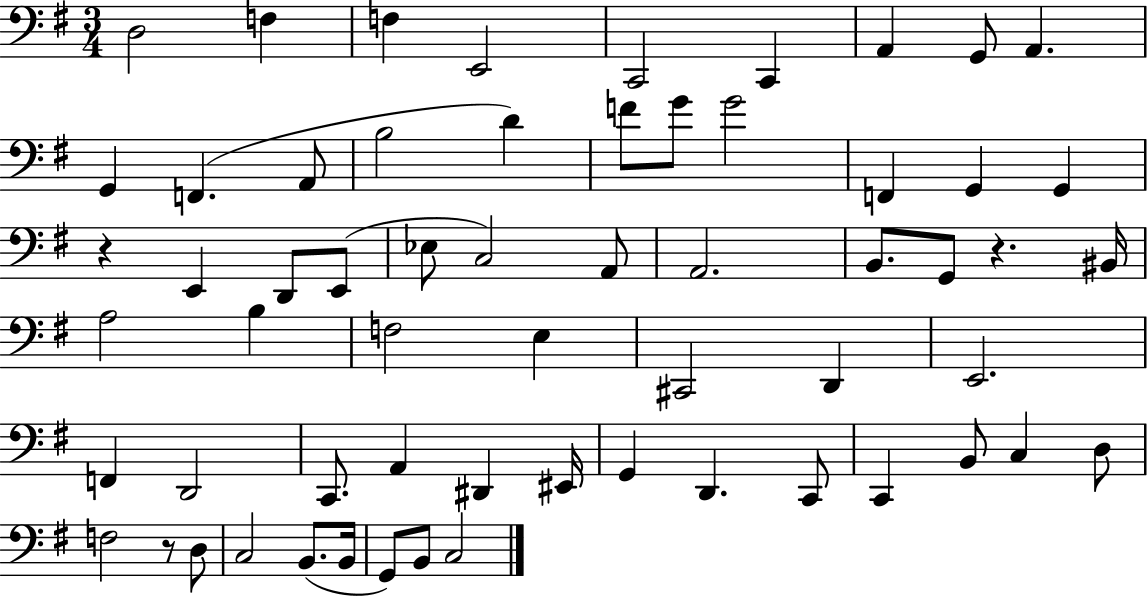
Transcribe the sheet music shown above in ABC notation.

X:1
T:
M:3/4
L:1/8
K:G clef=bass
D,4 =F,2 | =F,2 E,,4 | C,,4 C,,2 | A,,2 G,, A,,3 |
G,,2 (=F,,3 A,, | B,4 D2) | =F G G4 | =F,,2 G,,2 G,,2 |
z2 E,,2 D,, (E,, | _E, C,4) A,, | A,,6 | B,,3/2 G,, z3 ^B,,/2 |
A,4 B,2 | =F,4 E,2 | ^C,,4 D,,2 | E,,6 |
=F,,2 D,,4 | C,,3/2 A,,2 ^D,,2 ^E,,/2 | G,,2 D,,3 C,, | C,,2 B,, C,2 D, |
=F,4 z D, | C,4 (B,,3/2 B,,/2 | G,,) B,, C,4 |]